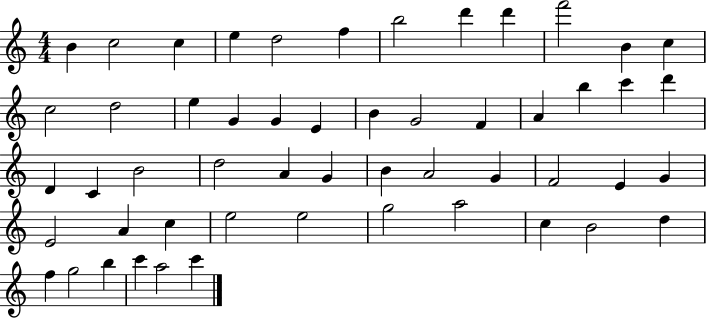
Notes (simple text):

B4/q C5/h C5/q E5/q D5/h F5/q B5/h D6/q D6/q F6/h B4/q C5/q C5/h D5/h E5/q G4/q G4/q E4/q B4/q G4/h F4/q A4/q B5/q C6/q D6/q D4/q C4/q B4/h D5/h A4/q G4/q B4/q A4/h G4/q F4/h E4/q G4/q E4/h A4/q C5/q E5/h E5/h G5/h A5/h C5/q B4/h D5/q F5/q G5/h B5/q C6/q A5/h C6/q